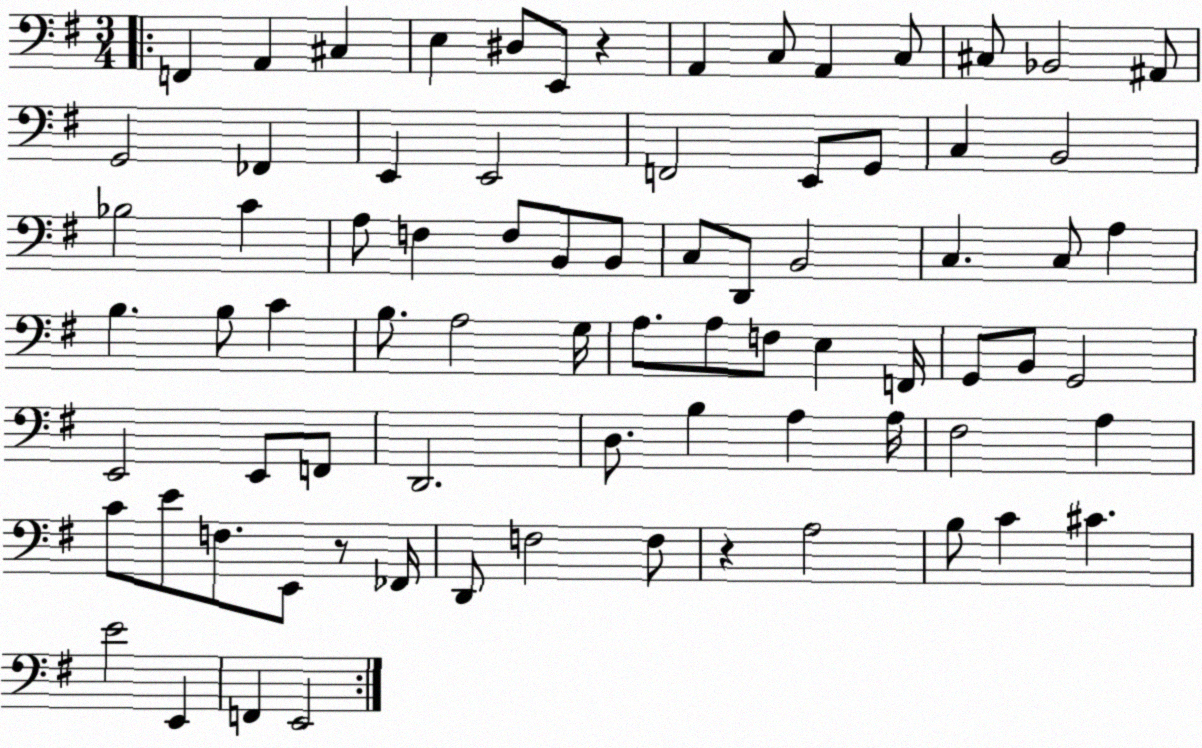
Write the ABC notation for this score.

X:1
T:
M:3/4
L:1/8
K:G clef=bass
|: =F,,2 A,,2 ^C,2 | E,2 ^D, E,, z2 | A,,2 C, A,,2 C, | ^C, _B,,4 ^A,, |
G,,4 _F,,2 | E,,2 E,,4 | =F,,4 E,, G,, | C,2 B,,4 |
_B,4 C2 | A, =F,2 =F, B,, B,, | C, D,, B,,4 | C,3 C, A,2 |
B,3 B, C2 | B,3/2 A,4 G,/2 | A,3/2 A, =F, E,2 =F,,/2 | G,, B,, G,,4 |
E,,4 E,, =F,, | D,,6 | D,3/2 B,2 A,2 A,/2 | F,4 A,2 |
C E =F,3/2 E,, z _F,,/2 | D,, =F,4 =F, | z2 A,4 | B, C2 ^C3 |
E4 E,,2 | =F,,2 E,,4 :|